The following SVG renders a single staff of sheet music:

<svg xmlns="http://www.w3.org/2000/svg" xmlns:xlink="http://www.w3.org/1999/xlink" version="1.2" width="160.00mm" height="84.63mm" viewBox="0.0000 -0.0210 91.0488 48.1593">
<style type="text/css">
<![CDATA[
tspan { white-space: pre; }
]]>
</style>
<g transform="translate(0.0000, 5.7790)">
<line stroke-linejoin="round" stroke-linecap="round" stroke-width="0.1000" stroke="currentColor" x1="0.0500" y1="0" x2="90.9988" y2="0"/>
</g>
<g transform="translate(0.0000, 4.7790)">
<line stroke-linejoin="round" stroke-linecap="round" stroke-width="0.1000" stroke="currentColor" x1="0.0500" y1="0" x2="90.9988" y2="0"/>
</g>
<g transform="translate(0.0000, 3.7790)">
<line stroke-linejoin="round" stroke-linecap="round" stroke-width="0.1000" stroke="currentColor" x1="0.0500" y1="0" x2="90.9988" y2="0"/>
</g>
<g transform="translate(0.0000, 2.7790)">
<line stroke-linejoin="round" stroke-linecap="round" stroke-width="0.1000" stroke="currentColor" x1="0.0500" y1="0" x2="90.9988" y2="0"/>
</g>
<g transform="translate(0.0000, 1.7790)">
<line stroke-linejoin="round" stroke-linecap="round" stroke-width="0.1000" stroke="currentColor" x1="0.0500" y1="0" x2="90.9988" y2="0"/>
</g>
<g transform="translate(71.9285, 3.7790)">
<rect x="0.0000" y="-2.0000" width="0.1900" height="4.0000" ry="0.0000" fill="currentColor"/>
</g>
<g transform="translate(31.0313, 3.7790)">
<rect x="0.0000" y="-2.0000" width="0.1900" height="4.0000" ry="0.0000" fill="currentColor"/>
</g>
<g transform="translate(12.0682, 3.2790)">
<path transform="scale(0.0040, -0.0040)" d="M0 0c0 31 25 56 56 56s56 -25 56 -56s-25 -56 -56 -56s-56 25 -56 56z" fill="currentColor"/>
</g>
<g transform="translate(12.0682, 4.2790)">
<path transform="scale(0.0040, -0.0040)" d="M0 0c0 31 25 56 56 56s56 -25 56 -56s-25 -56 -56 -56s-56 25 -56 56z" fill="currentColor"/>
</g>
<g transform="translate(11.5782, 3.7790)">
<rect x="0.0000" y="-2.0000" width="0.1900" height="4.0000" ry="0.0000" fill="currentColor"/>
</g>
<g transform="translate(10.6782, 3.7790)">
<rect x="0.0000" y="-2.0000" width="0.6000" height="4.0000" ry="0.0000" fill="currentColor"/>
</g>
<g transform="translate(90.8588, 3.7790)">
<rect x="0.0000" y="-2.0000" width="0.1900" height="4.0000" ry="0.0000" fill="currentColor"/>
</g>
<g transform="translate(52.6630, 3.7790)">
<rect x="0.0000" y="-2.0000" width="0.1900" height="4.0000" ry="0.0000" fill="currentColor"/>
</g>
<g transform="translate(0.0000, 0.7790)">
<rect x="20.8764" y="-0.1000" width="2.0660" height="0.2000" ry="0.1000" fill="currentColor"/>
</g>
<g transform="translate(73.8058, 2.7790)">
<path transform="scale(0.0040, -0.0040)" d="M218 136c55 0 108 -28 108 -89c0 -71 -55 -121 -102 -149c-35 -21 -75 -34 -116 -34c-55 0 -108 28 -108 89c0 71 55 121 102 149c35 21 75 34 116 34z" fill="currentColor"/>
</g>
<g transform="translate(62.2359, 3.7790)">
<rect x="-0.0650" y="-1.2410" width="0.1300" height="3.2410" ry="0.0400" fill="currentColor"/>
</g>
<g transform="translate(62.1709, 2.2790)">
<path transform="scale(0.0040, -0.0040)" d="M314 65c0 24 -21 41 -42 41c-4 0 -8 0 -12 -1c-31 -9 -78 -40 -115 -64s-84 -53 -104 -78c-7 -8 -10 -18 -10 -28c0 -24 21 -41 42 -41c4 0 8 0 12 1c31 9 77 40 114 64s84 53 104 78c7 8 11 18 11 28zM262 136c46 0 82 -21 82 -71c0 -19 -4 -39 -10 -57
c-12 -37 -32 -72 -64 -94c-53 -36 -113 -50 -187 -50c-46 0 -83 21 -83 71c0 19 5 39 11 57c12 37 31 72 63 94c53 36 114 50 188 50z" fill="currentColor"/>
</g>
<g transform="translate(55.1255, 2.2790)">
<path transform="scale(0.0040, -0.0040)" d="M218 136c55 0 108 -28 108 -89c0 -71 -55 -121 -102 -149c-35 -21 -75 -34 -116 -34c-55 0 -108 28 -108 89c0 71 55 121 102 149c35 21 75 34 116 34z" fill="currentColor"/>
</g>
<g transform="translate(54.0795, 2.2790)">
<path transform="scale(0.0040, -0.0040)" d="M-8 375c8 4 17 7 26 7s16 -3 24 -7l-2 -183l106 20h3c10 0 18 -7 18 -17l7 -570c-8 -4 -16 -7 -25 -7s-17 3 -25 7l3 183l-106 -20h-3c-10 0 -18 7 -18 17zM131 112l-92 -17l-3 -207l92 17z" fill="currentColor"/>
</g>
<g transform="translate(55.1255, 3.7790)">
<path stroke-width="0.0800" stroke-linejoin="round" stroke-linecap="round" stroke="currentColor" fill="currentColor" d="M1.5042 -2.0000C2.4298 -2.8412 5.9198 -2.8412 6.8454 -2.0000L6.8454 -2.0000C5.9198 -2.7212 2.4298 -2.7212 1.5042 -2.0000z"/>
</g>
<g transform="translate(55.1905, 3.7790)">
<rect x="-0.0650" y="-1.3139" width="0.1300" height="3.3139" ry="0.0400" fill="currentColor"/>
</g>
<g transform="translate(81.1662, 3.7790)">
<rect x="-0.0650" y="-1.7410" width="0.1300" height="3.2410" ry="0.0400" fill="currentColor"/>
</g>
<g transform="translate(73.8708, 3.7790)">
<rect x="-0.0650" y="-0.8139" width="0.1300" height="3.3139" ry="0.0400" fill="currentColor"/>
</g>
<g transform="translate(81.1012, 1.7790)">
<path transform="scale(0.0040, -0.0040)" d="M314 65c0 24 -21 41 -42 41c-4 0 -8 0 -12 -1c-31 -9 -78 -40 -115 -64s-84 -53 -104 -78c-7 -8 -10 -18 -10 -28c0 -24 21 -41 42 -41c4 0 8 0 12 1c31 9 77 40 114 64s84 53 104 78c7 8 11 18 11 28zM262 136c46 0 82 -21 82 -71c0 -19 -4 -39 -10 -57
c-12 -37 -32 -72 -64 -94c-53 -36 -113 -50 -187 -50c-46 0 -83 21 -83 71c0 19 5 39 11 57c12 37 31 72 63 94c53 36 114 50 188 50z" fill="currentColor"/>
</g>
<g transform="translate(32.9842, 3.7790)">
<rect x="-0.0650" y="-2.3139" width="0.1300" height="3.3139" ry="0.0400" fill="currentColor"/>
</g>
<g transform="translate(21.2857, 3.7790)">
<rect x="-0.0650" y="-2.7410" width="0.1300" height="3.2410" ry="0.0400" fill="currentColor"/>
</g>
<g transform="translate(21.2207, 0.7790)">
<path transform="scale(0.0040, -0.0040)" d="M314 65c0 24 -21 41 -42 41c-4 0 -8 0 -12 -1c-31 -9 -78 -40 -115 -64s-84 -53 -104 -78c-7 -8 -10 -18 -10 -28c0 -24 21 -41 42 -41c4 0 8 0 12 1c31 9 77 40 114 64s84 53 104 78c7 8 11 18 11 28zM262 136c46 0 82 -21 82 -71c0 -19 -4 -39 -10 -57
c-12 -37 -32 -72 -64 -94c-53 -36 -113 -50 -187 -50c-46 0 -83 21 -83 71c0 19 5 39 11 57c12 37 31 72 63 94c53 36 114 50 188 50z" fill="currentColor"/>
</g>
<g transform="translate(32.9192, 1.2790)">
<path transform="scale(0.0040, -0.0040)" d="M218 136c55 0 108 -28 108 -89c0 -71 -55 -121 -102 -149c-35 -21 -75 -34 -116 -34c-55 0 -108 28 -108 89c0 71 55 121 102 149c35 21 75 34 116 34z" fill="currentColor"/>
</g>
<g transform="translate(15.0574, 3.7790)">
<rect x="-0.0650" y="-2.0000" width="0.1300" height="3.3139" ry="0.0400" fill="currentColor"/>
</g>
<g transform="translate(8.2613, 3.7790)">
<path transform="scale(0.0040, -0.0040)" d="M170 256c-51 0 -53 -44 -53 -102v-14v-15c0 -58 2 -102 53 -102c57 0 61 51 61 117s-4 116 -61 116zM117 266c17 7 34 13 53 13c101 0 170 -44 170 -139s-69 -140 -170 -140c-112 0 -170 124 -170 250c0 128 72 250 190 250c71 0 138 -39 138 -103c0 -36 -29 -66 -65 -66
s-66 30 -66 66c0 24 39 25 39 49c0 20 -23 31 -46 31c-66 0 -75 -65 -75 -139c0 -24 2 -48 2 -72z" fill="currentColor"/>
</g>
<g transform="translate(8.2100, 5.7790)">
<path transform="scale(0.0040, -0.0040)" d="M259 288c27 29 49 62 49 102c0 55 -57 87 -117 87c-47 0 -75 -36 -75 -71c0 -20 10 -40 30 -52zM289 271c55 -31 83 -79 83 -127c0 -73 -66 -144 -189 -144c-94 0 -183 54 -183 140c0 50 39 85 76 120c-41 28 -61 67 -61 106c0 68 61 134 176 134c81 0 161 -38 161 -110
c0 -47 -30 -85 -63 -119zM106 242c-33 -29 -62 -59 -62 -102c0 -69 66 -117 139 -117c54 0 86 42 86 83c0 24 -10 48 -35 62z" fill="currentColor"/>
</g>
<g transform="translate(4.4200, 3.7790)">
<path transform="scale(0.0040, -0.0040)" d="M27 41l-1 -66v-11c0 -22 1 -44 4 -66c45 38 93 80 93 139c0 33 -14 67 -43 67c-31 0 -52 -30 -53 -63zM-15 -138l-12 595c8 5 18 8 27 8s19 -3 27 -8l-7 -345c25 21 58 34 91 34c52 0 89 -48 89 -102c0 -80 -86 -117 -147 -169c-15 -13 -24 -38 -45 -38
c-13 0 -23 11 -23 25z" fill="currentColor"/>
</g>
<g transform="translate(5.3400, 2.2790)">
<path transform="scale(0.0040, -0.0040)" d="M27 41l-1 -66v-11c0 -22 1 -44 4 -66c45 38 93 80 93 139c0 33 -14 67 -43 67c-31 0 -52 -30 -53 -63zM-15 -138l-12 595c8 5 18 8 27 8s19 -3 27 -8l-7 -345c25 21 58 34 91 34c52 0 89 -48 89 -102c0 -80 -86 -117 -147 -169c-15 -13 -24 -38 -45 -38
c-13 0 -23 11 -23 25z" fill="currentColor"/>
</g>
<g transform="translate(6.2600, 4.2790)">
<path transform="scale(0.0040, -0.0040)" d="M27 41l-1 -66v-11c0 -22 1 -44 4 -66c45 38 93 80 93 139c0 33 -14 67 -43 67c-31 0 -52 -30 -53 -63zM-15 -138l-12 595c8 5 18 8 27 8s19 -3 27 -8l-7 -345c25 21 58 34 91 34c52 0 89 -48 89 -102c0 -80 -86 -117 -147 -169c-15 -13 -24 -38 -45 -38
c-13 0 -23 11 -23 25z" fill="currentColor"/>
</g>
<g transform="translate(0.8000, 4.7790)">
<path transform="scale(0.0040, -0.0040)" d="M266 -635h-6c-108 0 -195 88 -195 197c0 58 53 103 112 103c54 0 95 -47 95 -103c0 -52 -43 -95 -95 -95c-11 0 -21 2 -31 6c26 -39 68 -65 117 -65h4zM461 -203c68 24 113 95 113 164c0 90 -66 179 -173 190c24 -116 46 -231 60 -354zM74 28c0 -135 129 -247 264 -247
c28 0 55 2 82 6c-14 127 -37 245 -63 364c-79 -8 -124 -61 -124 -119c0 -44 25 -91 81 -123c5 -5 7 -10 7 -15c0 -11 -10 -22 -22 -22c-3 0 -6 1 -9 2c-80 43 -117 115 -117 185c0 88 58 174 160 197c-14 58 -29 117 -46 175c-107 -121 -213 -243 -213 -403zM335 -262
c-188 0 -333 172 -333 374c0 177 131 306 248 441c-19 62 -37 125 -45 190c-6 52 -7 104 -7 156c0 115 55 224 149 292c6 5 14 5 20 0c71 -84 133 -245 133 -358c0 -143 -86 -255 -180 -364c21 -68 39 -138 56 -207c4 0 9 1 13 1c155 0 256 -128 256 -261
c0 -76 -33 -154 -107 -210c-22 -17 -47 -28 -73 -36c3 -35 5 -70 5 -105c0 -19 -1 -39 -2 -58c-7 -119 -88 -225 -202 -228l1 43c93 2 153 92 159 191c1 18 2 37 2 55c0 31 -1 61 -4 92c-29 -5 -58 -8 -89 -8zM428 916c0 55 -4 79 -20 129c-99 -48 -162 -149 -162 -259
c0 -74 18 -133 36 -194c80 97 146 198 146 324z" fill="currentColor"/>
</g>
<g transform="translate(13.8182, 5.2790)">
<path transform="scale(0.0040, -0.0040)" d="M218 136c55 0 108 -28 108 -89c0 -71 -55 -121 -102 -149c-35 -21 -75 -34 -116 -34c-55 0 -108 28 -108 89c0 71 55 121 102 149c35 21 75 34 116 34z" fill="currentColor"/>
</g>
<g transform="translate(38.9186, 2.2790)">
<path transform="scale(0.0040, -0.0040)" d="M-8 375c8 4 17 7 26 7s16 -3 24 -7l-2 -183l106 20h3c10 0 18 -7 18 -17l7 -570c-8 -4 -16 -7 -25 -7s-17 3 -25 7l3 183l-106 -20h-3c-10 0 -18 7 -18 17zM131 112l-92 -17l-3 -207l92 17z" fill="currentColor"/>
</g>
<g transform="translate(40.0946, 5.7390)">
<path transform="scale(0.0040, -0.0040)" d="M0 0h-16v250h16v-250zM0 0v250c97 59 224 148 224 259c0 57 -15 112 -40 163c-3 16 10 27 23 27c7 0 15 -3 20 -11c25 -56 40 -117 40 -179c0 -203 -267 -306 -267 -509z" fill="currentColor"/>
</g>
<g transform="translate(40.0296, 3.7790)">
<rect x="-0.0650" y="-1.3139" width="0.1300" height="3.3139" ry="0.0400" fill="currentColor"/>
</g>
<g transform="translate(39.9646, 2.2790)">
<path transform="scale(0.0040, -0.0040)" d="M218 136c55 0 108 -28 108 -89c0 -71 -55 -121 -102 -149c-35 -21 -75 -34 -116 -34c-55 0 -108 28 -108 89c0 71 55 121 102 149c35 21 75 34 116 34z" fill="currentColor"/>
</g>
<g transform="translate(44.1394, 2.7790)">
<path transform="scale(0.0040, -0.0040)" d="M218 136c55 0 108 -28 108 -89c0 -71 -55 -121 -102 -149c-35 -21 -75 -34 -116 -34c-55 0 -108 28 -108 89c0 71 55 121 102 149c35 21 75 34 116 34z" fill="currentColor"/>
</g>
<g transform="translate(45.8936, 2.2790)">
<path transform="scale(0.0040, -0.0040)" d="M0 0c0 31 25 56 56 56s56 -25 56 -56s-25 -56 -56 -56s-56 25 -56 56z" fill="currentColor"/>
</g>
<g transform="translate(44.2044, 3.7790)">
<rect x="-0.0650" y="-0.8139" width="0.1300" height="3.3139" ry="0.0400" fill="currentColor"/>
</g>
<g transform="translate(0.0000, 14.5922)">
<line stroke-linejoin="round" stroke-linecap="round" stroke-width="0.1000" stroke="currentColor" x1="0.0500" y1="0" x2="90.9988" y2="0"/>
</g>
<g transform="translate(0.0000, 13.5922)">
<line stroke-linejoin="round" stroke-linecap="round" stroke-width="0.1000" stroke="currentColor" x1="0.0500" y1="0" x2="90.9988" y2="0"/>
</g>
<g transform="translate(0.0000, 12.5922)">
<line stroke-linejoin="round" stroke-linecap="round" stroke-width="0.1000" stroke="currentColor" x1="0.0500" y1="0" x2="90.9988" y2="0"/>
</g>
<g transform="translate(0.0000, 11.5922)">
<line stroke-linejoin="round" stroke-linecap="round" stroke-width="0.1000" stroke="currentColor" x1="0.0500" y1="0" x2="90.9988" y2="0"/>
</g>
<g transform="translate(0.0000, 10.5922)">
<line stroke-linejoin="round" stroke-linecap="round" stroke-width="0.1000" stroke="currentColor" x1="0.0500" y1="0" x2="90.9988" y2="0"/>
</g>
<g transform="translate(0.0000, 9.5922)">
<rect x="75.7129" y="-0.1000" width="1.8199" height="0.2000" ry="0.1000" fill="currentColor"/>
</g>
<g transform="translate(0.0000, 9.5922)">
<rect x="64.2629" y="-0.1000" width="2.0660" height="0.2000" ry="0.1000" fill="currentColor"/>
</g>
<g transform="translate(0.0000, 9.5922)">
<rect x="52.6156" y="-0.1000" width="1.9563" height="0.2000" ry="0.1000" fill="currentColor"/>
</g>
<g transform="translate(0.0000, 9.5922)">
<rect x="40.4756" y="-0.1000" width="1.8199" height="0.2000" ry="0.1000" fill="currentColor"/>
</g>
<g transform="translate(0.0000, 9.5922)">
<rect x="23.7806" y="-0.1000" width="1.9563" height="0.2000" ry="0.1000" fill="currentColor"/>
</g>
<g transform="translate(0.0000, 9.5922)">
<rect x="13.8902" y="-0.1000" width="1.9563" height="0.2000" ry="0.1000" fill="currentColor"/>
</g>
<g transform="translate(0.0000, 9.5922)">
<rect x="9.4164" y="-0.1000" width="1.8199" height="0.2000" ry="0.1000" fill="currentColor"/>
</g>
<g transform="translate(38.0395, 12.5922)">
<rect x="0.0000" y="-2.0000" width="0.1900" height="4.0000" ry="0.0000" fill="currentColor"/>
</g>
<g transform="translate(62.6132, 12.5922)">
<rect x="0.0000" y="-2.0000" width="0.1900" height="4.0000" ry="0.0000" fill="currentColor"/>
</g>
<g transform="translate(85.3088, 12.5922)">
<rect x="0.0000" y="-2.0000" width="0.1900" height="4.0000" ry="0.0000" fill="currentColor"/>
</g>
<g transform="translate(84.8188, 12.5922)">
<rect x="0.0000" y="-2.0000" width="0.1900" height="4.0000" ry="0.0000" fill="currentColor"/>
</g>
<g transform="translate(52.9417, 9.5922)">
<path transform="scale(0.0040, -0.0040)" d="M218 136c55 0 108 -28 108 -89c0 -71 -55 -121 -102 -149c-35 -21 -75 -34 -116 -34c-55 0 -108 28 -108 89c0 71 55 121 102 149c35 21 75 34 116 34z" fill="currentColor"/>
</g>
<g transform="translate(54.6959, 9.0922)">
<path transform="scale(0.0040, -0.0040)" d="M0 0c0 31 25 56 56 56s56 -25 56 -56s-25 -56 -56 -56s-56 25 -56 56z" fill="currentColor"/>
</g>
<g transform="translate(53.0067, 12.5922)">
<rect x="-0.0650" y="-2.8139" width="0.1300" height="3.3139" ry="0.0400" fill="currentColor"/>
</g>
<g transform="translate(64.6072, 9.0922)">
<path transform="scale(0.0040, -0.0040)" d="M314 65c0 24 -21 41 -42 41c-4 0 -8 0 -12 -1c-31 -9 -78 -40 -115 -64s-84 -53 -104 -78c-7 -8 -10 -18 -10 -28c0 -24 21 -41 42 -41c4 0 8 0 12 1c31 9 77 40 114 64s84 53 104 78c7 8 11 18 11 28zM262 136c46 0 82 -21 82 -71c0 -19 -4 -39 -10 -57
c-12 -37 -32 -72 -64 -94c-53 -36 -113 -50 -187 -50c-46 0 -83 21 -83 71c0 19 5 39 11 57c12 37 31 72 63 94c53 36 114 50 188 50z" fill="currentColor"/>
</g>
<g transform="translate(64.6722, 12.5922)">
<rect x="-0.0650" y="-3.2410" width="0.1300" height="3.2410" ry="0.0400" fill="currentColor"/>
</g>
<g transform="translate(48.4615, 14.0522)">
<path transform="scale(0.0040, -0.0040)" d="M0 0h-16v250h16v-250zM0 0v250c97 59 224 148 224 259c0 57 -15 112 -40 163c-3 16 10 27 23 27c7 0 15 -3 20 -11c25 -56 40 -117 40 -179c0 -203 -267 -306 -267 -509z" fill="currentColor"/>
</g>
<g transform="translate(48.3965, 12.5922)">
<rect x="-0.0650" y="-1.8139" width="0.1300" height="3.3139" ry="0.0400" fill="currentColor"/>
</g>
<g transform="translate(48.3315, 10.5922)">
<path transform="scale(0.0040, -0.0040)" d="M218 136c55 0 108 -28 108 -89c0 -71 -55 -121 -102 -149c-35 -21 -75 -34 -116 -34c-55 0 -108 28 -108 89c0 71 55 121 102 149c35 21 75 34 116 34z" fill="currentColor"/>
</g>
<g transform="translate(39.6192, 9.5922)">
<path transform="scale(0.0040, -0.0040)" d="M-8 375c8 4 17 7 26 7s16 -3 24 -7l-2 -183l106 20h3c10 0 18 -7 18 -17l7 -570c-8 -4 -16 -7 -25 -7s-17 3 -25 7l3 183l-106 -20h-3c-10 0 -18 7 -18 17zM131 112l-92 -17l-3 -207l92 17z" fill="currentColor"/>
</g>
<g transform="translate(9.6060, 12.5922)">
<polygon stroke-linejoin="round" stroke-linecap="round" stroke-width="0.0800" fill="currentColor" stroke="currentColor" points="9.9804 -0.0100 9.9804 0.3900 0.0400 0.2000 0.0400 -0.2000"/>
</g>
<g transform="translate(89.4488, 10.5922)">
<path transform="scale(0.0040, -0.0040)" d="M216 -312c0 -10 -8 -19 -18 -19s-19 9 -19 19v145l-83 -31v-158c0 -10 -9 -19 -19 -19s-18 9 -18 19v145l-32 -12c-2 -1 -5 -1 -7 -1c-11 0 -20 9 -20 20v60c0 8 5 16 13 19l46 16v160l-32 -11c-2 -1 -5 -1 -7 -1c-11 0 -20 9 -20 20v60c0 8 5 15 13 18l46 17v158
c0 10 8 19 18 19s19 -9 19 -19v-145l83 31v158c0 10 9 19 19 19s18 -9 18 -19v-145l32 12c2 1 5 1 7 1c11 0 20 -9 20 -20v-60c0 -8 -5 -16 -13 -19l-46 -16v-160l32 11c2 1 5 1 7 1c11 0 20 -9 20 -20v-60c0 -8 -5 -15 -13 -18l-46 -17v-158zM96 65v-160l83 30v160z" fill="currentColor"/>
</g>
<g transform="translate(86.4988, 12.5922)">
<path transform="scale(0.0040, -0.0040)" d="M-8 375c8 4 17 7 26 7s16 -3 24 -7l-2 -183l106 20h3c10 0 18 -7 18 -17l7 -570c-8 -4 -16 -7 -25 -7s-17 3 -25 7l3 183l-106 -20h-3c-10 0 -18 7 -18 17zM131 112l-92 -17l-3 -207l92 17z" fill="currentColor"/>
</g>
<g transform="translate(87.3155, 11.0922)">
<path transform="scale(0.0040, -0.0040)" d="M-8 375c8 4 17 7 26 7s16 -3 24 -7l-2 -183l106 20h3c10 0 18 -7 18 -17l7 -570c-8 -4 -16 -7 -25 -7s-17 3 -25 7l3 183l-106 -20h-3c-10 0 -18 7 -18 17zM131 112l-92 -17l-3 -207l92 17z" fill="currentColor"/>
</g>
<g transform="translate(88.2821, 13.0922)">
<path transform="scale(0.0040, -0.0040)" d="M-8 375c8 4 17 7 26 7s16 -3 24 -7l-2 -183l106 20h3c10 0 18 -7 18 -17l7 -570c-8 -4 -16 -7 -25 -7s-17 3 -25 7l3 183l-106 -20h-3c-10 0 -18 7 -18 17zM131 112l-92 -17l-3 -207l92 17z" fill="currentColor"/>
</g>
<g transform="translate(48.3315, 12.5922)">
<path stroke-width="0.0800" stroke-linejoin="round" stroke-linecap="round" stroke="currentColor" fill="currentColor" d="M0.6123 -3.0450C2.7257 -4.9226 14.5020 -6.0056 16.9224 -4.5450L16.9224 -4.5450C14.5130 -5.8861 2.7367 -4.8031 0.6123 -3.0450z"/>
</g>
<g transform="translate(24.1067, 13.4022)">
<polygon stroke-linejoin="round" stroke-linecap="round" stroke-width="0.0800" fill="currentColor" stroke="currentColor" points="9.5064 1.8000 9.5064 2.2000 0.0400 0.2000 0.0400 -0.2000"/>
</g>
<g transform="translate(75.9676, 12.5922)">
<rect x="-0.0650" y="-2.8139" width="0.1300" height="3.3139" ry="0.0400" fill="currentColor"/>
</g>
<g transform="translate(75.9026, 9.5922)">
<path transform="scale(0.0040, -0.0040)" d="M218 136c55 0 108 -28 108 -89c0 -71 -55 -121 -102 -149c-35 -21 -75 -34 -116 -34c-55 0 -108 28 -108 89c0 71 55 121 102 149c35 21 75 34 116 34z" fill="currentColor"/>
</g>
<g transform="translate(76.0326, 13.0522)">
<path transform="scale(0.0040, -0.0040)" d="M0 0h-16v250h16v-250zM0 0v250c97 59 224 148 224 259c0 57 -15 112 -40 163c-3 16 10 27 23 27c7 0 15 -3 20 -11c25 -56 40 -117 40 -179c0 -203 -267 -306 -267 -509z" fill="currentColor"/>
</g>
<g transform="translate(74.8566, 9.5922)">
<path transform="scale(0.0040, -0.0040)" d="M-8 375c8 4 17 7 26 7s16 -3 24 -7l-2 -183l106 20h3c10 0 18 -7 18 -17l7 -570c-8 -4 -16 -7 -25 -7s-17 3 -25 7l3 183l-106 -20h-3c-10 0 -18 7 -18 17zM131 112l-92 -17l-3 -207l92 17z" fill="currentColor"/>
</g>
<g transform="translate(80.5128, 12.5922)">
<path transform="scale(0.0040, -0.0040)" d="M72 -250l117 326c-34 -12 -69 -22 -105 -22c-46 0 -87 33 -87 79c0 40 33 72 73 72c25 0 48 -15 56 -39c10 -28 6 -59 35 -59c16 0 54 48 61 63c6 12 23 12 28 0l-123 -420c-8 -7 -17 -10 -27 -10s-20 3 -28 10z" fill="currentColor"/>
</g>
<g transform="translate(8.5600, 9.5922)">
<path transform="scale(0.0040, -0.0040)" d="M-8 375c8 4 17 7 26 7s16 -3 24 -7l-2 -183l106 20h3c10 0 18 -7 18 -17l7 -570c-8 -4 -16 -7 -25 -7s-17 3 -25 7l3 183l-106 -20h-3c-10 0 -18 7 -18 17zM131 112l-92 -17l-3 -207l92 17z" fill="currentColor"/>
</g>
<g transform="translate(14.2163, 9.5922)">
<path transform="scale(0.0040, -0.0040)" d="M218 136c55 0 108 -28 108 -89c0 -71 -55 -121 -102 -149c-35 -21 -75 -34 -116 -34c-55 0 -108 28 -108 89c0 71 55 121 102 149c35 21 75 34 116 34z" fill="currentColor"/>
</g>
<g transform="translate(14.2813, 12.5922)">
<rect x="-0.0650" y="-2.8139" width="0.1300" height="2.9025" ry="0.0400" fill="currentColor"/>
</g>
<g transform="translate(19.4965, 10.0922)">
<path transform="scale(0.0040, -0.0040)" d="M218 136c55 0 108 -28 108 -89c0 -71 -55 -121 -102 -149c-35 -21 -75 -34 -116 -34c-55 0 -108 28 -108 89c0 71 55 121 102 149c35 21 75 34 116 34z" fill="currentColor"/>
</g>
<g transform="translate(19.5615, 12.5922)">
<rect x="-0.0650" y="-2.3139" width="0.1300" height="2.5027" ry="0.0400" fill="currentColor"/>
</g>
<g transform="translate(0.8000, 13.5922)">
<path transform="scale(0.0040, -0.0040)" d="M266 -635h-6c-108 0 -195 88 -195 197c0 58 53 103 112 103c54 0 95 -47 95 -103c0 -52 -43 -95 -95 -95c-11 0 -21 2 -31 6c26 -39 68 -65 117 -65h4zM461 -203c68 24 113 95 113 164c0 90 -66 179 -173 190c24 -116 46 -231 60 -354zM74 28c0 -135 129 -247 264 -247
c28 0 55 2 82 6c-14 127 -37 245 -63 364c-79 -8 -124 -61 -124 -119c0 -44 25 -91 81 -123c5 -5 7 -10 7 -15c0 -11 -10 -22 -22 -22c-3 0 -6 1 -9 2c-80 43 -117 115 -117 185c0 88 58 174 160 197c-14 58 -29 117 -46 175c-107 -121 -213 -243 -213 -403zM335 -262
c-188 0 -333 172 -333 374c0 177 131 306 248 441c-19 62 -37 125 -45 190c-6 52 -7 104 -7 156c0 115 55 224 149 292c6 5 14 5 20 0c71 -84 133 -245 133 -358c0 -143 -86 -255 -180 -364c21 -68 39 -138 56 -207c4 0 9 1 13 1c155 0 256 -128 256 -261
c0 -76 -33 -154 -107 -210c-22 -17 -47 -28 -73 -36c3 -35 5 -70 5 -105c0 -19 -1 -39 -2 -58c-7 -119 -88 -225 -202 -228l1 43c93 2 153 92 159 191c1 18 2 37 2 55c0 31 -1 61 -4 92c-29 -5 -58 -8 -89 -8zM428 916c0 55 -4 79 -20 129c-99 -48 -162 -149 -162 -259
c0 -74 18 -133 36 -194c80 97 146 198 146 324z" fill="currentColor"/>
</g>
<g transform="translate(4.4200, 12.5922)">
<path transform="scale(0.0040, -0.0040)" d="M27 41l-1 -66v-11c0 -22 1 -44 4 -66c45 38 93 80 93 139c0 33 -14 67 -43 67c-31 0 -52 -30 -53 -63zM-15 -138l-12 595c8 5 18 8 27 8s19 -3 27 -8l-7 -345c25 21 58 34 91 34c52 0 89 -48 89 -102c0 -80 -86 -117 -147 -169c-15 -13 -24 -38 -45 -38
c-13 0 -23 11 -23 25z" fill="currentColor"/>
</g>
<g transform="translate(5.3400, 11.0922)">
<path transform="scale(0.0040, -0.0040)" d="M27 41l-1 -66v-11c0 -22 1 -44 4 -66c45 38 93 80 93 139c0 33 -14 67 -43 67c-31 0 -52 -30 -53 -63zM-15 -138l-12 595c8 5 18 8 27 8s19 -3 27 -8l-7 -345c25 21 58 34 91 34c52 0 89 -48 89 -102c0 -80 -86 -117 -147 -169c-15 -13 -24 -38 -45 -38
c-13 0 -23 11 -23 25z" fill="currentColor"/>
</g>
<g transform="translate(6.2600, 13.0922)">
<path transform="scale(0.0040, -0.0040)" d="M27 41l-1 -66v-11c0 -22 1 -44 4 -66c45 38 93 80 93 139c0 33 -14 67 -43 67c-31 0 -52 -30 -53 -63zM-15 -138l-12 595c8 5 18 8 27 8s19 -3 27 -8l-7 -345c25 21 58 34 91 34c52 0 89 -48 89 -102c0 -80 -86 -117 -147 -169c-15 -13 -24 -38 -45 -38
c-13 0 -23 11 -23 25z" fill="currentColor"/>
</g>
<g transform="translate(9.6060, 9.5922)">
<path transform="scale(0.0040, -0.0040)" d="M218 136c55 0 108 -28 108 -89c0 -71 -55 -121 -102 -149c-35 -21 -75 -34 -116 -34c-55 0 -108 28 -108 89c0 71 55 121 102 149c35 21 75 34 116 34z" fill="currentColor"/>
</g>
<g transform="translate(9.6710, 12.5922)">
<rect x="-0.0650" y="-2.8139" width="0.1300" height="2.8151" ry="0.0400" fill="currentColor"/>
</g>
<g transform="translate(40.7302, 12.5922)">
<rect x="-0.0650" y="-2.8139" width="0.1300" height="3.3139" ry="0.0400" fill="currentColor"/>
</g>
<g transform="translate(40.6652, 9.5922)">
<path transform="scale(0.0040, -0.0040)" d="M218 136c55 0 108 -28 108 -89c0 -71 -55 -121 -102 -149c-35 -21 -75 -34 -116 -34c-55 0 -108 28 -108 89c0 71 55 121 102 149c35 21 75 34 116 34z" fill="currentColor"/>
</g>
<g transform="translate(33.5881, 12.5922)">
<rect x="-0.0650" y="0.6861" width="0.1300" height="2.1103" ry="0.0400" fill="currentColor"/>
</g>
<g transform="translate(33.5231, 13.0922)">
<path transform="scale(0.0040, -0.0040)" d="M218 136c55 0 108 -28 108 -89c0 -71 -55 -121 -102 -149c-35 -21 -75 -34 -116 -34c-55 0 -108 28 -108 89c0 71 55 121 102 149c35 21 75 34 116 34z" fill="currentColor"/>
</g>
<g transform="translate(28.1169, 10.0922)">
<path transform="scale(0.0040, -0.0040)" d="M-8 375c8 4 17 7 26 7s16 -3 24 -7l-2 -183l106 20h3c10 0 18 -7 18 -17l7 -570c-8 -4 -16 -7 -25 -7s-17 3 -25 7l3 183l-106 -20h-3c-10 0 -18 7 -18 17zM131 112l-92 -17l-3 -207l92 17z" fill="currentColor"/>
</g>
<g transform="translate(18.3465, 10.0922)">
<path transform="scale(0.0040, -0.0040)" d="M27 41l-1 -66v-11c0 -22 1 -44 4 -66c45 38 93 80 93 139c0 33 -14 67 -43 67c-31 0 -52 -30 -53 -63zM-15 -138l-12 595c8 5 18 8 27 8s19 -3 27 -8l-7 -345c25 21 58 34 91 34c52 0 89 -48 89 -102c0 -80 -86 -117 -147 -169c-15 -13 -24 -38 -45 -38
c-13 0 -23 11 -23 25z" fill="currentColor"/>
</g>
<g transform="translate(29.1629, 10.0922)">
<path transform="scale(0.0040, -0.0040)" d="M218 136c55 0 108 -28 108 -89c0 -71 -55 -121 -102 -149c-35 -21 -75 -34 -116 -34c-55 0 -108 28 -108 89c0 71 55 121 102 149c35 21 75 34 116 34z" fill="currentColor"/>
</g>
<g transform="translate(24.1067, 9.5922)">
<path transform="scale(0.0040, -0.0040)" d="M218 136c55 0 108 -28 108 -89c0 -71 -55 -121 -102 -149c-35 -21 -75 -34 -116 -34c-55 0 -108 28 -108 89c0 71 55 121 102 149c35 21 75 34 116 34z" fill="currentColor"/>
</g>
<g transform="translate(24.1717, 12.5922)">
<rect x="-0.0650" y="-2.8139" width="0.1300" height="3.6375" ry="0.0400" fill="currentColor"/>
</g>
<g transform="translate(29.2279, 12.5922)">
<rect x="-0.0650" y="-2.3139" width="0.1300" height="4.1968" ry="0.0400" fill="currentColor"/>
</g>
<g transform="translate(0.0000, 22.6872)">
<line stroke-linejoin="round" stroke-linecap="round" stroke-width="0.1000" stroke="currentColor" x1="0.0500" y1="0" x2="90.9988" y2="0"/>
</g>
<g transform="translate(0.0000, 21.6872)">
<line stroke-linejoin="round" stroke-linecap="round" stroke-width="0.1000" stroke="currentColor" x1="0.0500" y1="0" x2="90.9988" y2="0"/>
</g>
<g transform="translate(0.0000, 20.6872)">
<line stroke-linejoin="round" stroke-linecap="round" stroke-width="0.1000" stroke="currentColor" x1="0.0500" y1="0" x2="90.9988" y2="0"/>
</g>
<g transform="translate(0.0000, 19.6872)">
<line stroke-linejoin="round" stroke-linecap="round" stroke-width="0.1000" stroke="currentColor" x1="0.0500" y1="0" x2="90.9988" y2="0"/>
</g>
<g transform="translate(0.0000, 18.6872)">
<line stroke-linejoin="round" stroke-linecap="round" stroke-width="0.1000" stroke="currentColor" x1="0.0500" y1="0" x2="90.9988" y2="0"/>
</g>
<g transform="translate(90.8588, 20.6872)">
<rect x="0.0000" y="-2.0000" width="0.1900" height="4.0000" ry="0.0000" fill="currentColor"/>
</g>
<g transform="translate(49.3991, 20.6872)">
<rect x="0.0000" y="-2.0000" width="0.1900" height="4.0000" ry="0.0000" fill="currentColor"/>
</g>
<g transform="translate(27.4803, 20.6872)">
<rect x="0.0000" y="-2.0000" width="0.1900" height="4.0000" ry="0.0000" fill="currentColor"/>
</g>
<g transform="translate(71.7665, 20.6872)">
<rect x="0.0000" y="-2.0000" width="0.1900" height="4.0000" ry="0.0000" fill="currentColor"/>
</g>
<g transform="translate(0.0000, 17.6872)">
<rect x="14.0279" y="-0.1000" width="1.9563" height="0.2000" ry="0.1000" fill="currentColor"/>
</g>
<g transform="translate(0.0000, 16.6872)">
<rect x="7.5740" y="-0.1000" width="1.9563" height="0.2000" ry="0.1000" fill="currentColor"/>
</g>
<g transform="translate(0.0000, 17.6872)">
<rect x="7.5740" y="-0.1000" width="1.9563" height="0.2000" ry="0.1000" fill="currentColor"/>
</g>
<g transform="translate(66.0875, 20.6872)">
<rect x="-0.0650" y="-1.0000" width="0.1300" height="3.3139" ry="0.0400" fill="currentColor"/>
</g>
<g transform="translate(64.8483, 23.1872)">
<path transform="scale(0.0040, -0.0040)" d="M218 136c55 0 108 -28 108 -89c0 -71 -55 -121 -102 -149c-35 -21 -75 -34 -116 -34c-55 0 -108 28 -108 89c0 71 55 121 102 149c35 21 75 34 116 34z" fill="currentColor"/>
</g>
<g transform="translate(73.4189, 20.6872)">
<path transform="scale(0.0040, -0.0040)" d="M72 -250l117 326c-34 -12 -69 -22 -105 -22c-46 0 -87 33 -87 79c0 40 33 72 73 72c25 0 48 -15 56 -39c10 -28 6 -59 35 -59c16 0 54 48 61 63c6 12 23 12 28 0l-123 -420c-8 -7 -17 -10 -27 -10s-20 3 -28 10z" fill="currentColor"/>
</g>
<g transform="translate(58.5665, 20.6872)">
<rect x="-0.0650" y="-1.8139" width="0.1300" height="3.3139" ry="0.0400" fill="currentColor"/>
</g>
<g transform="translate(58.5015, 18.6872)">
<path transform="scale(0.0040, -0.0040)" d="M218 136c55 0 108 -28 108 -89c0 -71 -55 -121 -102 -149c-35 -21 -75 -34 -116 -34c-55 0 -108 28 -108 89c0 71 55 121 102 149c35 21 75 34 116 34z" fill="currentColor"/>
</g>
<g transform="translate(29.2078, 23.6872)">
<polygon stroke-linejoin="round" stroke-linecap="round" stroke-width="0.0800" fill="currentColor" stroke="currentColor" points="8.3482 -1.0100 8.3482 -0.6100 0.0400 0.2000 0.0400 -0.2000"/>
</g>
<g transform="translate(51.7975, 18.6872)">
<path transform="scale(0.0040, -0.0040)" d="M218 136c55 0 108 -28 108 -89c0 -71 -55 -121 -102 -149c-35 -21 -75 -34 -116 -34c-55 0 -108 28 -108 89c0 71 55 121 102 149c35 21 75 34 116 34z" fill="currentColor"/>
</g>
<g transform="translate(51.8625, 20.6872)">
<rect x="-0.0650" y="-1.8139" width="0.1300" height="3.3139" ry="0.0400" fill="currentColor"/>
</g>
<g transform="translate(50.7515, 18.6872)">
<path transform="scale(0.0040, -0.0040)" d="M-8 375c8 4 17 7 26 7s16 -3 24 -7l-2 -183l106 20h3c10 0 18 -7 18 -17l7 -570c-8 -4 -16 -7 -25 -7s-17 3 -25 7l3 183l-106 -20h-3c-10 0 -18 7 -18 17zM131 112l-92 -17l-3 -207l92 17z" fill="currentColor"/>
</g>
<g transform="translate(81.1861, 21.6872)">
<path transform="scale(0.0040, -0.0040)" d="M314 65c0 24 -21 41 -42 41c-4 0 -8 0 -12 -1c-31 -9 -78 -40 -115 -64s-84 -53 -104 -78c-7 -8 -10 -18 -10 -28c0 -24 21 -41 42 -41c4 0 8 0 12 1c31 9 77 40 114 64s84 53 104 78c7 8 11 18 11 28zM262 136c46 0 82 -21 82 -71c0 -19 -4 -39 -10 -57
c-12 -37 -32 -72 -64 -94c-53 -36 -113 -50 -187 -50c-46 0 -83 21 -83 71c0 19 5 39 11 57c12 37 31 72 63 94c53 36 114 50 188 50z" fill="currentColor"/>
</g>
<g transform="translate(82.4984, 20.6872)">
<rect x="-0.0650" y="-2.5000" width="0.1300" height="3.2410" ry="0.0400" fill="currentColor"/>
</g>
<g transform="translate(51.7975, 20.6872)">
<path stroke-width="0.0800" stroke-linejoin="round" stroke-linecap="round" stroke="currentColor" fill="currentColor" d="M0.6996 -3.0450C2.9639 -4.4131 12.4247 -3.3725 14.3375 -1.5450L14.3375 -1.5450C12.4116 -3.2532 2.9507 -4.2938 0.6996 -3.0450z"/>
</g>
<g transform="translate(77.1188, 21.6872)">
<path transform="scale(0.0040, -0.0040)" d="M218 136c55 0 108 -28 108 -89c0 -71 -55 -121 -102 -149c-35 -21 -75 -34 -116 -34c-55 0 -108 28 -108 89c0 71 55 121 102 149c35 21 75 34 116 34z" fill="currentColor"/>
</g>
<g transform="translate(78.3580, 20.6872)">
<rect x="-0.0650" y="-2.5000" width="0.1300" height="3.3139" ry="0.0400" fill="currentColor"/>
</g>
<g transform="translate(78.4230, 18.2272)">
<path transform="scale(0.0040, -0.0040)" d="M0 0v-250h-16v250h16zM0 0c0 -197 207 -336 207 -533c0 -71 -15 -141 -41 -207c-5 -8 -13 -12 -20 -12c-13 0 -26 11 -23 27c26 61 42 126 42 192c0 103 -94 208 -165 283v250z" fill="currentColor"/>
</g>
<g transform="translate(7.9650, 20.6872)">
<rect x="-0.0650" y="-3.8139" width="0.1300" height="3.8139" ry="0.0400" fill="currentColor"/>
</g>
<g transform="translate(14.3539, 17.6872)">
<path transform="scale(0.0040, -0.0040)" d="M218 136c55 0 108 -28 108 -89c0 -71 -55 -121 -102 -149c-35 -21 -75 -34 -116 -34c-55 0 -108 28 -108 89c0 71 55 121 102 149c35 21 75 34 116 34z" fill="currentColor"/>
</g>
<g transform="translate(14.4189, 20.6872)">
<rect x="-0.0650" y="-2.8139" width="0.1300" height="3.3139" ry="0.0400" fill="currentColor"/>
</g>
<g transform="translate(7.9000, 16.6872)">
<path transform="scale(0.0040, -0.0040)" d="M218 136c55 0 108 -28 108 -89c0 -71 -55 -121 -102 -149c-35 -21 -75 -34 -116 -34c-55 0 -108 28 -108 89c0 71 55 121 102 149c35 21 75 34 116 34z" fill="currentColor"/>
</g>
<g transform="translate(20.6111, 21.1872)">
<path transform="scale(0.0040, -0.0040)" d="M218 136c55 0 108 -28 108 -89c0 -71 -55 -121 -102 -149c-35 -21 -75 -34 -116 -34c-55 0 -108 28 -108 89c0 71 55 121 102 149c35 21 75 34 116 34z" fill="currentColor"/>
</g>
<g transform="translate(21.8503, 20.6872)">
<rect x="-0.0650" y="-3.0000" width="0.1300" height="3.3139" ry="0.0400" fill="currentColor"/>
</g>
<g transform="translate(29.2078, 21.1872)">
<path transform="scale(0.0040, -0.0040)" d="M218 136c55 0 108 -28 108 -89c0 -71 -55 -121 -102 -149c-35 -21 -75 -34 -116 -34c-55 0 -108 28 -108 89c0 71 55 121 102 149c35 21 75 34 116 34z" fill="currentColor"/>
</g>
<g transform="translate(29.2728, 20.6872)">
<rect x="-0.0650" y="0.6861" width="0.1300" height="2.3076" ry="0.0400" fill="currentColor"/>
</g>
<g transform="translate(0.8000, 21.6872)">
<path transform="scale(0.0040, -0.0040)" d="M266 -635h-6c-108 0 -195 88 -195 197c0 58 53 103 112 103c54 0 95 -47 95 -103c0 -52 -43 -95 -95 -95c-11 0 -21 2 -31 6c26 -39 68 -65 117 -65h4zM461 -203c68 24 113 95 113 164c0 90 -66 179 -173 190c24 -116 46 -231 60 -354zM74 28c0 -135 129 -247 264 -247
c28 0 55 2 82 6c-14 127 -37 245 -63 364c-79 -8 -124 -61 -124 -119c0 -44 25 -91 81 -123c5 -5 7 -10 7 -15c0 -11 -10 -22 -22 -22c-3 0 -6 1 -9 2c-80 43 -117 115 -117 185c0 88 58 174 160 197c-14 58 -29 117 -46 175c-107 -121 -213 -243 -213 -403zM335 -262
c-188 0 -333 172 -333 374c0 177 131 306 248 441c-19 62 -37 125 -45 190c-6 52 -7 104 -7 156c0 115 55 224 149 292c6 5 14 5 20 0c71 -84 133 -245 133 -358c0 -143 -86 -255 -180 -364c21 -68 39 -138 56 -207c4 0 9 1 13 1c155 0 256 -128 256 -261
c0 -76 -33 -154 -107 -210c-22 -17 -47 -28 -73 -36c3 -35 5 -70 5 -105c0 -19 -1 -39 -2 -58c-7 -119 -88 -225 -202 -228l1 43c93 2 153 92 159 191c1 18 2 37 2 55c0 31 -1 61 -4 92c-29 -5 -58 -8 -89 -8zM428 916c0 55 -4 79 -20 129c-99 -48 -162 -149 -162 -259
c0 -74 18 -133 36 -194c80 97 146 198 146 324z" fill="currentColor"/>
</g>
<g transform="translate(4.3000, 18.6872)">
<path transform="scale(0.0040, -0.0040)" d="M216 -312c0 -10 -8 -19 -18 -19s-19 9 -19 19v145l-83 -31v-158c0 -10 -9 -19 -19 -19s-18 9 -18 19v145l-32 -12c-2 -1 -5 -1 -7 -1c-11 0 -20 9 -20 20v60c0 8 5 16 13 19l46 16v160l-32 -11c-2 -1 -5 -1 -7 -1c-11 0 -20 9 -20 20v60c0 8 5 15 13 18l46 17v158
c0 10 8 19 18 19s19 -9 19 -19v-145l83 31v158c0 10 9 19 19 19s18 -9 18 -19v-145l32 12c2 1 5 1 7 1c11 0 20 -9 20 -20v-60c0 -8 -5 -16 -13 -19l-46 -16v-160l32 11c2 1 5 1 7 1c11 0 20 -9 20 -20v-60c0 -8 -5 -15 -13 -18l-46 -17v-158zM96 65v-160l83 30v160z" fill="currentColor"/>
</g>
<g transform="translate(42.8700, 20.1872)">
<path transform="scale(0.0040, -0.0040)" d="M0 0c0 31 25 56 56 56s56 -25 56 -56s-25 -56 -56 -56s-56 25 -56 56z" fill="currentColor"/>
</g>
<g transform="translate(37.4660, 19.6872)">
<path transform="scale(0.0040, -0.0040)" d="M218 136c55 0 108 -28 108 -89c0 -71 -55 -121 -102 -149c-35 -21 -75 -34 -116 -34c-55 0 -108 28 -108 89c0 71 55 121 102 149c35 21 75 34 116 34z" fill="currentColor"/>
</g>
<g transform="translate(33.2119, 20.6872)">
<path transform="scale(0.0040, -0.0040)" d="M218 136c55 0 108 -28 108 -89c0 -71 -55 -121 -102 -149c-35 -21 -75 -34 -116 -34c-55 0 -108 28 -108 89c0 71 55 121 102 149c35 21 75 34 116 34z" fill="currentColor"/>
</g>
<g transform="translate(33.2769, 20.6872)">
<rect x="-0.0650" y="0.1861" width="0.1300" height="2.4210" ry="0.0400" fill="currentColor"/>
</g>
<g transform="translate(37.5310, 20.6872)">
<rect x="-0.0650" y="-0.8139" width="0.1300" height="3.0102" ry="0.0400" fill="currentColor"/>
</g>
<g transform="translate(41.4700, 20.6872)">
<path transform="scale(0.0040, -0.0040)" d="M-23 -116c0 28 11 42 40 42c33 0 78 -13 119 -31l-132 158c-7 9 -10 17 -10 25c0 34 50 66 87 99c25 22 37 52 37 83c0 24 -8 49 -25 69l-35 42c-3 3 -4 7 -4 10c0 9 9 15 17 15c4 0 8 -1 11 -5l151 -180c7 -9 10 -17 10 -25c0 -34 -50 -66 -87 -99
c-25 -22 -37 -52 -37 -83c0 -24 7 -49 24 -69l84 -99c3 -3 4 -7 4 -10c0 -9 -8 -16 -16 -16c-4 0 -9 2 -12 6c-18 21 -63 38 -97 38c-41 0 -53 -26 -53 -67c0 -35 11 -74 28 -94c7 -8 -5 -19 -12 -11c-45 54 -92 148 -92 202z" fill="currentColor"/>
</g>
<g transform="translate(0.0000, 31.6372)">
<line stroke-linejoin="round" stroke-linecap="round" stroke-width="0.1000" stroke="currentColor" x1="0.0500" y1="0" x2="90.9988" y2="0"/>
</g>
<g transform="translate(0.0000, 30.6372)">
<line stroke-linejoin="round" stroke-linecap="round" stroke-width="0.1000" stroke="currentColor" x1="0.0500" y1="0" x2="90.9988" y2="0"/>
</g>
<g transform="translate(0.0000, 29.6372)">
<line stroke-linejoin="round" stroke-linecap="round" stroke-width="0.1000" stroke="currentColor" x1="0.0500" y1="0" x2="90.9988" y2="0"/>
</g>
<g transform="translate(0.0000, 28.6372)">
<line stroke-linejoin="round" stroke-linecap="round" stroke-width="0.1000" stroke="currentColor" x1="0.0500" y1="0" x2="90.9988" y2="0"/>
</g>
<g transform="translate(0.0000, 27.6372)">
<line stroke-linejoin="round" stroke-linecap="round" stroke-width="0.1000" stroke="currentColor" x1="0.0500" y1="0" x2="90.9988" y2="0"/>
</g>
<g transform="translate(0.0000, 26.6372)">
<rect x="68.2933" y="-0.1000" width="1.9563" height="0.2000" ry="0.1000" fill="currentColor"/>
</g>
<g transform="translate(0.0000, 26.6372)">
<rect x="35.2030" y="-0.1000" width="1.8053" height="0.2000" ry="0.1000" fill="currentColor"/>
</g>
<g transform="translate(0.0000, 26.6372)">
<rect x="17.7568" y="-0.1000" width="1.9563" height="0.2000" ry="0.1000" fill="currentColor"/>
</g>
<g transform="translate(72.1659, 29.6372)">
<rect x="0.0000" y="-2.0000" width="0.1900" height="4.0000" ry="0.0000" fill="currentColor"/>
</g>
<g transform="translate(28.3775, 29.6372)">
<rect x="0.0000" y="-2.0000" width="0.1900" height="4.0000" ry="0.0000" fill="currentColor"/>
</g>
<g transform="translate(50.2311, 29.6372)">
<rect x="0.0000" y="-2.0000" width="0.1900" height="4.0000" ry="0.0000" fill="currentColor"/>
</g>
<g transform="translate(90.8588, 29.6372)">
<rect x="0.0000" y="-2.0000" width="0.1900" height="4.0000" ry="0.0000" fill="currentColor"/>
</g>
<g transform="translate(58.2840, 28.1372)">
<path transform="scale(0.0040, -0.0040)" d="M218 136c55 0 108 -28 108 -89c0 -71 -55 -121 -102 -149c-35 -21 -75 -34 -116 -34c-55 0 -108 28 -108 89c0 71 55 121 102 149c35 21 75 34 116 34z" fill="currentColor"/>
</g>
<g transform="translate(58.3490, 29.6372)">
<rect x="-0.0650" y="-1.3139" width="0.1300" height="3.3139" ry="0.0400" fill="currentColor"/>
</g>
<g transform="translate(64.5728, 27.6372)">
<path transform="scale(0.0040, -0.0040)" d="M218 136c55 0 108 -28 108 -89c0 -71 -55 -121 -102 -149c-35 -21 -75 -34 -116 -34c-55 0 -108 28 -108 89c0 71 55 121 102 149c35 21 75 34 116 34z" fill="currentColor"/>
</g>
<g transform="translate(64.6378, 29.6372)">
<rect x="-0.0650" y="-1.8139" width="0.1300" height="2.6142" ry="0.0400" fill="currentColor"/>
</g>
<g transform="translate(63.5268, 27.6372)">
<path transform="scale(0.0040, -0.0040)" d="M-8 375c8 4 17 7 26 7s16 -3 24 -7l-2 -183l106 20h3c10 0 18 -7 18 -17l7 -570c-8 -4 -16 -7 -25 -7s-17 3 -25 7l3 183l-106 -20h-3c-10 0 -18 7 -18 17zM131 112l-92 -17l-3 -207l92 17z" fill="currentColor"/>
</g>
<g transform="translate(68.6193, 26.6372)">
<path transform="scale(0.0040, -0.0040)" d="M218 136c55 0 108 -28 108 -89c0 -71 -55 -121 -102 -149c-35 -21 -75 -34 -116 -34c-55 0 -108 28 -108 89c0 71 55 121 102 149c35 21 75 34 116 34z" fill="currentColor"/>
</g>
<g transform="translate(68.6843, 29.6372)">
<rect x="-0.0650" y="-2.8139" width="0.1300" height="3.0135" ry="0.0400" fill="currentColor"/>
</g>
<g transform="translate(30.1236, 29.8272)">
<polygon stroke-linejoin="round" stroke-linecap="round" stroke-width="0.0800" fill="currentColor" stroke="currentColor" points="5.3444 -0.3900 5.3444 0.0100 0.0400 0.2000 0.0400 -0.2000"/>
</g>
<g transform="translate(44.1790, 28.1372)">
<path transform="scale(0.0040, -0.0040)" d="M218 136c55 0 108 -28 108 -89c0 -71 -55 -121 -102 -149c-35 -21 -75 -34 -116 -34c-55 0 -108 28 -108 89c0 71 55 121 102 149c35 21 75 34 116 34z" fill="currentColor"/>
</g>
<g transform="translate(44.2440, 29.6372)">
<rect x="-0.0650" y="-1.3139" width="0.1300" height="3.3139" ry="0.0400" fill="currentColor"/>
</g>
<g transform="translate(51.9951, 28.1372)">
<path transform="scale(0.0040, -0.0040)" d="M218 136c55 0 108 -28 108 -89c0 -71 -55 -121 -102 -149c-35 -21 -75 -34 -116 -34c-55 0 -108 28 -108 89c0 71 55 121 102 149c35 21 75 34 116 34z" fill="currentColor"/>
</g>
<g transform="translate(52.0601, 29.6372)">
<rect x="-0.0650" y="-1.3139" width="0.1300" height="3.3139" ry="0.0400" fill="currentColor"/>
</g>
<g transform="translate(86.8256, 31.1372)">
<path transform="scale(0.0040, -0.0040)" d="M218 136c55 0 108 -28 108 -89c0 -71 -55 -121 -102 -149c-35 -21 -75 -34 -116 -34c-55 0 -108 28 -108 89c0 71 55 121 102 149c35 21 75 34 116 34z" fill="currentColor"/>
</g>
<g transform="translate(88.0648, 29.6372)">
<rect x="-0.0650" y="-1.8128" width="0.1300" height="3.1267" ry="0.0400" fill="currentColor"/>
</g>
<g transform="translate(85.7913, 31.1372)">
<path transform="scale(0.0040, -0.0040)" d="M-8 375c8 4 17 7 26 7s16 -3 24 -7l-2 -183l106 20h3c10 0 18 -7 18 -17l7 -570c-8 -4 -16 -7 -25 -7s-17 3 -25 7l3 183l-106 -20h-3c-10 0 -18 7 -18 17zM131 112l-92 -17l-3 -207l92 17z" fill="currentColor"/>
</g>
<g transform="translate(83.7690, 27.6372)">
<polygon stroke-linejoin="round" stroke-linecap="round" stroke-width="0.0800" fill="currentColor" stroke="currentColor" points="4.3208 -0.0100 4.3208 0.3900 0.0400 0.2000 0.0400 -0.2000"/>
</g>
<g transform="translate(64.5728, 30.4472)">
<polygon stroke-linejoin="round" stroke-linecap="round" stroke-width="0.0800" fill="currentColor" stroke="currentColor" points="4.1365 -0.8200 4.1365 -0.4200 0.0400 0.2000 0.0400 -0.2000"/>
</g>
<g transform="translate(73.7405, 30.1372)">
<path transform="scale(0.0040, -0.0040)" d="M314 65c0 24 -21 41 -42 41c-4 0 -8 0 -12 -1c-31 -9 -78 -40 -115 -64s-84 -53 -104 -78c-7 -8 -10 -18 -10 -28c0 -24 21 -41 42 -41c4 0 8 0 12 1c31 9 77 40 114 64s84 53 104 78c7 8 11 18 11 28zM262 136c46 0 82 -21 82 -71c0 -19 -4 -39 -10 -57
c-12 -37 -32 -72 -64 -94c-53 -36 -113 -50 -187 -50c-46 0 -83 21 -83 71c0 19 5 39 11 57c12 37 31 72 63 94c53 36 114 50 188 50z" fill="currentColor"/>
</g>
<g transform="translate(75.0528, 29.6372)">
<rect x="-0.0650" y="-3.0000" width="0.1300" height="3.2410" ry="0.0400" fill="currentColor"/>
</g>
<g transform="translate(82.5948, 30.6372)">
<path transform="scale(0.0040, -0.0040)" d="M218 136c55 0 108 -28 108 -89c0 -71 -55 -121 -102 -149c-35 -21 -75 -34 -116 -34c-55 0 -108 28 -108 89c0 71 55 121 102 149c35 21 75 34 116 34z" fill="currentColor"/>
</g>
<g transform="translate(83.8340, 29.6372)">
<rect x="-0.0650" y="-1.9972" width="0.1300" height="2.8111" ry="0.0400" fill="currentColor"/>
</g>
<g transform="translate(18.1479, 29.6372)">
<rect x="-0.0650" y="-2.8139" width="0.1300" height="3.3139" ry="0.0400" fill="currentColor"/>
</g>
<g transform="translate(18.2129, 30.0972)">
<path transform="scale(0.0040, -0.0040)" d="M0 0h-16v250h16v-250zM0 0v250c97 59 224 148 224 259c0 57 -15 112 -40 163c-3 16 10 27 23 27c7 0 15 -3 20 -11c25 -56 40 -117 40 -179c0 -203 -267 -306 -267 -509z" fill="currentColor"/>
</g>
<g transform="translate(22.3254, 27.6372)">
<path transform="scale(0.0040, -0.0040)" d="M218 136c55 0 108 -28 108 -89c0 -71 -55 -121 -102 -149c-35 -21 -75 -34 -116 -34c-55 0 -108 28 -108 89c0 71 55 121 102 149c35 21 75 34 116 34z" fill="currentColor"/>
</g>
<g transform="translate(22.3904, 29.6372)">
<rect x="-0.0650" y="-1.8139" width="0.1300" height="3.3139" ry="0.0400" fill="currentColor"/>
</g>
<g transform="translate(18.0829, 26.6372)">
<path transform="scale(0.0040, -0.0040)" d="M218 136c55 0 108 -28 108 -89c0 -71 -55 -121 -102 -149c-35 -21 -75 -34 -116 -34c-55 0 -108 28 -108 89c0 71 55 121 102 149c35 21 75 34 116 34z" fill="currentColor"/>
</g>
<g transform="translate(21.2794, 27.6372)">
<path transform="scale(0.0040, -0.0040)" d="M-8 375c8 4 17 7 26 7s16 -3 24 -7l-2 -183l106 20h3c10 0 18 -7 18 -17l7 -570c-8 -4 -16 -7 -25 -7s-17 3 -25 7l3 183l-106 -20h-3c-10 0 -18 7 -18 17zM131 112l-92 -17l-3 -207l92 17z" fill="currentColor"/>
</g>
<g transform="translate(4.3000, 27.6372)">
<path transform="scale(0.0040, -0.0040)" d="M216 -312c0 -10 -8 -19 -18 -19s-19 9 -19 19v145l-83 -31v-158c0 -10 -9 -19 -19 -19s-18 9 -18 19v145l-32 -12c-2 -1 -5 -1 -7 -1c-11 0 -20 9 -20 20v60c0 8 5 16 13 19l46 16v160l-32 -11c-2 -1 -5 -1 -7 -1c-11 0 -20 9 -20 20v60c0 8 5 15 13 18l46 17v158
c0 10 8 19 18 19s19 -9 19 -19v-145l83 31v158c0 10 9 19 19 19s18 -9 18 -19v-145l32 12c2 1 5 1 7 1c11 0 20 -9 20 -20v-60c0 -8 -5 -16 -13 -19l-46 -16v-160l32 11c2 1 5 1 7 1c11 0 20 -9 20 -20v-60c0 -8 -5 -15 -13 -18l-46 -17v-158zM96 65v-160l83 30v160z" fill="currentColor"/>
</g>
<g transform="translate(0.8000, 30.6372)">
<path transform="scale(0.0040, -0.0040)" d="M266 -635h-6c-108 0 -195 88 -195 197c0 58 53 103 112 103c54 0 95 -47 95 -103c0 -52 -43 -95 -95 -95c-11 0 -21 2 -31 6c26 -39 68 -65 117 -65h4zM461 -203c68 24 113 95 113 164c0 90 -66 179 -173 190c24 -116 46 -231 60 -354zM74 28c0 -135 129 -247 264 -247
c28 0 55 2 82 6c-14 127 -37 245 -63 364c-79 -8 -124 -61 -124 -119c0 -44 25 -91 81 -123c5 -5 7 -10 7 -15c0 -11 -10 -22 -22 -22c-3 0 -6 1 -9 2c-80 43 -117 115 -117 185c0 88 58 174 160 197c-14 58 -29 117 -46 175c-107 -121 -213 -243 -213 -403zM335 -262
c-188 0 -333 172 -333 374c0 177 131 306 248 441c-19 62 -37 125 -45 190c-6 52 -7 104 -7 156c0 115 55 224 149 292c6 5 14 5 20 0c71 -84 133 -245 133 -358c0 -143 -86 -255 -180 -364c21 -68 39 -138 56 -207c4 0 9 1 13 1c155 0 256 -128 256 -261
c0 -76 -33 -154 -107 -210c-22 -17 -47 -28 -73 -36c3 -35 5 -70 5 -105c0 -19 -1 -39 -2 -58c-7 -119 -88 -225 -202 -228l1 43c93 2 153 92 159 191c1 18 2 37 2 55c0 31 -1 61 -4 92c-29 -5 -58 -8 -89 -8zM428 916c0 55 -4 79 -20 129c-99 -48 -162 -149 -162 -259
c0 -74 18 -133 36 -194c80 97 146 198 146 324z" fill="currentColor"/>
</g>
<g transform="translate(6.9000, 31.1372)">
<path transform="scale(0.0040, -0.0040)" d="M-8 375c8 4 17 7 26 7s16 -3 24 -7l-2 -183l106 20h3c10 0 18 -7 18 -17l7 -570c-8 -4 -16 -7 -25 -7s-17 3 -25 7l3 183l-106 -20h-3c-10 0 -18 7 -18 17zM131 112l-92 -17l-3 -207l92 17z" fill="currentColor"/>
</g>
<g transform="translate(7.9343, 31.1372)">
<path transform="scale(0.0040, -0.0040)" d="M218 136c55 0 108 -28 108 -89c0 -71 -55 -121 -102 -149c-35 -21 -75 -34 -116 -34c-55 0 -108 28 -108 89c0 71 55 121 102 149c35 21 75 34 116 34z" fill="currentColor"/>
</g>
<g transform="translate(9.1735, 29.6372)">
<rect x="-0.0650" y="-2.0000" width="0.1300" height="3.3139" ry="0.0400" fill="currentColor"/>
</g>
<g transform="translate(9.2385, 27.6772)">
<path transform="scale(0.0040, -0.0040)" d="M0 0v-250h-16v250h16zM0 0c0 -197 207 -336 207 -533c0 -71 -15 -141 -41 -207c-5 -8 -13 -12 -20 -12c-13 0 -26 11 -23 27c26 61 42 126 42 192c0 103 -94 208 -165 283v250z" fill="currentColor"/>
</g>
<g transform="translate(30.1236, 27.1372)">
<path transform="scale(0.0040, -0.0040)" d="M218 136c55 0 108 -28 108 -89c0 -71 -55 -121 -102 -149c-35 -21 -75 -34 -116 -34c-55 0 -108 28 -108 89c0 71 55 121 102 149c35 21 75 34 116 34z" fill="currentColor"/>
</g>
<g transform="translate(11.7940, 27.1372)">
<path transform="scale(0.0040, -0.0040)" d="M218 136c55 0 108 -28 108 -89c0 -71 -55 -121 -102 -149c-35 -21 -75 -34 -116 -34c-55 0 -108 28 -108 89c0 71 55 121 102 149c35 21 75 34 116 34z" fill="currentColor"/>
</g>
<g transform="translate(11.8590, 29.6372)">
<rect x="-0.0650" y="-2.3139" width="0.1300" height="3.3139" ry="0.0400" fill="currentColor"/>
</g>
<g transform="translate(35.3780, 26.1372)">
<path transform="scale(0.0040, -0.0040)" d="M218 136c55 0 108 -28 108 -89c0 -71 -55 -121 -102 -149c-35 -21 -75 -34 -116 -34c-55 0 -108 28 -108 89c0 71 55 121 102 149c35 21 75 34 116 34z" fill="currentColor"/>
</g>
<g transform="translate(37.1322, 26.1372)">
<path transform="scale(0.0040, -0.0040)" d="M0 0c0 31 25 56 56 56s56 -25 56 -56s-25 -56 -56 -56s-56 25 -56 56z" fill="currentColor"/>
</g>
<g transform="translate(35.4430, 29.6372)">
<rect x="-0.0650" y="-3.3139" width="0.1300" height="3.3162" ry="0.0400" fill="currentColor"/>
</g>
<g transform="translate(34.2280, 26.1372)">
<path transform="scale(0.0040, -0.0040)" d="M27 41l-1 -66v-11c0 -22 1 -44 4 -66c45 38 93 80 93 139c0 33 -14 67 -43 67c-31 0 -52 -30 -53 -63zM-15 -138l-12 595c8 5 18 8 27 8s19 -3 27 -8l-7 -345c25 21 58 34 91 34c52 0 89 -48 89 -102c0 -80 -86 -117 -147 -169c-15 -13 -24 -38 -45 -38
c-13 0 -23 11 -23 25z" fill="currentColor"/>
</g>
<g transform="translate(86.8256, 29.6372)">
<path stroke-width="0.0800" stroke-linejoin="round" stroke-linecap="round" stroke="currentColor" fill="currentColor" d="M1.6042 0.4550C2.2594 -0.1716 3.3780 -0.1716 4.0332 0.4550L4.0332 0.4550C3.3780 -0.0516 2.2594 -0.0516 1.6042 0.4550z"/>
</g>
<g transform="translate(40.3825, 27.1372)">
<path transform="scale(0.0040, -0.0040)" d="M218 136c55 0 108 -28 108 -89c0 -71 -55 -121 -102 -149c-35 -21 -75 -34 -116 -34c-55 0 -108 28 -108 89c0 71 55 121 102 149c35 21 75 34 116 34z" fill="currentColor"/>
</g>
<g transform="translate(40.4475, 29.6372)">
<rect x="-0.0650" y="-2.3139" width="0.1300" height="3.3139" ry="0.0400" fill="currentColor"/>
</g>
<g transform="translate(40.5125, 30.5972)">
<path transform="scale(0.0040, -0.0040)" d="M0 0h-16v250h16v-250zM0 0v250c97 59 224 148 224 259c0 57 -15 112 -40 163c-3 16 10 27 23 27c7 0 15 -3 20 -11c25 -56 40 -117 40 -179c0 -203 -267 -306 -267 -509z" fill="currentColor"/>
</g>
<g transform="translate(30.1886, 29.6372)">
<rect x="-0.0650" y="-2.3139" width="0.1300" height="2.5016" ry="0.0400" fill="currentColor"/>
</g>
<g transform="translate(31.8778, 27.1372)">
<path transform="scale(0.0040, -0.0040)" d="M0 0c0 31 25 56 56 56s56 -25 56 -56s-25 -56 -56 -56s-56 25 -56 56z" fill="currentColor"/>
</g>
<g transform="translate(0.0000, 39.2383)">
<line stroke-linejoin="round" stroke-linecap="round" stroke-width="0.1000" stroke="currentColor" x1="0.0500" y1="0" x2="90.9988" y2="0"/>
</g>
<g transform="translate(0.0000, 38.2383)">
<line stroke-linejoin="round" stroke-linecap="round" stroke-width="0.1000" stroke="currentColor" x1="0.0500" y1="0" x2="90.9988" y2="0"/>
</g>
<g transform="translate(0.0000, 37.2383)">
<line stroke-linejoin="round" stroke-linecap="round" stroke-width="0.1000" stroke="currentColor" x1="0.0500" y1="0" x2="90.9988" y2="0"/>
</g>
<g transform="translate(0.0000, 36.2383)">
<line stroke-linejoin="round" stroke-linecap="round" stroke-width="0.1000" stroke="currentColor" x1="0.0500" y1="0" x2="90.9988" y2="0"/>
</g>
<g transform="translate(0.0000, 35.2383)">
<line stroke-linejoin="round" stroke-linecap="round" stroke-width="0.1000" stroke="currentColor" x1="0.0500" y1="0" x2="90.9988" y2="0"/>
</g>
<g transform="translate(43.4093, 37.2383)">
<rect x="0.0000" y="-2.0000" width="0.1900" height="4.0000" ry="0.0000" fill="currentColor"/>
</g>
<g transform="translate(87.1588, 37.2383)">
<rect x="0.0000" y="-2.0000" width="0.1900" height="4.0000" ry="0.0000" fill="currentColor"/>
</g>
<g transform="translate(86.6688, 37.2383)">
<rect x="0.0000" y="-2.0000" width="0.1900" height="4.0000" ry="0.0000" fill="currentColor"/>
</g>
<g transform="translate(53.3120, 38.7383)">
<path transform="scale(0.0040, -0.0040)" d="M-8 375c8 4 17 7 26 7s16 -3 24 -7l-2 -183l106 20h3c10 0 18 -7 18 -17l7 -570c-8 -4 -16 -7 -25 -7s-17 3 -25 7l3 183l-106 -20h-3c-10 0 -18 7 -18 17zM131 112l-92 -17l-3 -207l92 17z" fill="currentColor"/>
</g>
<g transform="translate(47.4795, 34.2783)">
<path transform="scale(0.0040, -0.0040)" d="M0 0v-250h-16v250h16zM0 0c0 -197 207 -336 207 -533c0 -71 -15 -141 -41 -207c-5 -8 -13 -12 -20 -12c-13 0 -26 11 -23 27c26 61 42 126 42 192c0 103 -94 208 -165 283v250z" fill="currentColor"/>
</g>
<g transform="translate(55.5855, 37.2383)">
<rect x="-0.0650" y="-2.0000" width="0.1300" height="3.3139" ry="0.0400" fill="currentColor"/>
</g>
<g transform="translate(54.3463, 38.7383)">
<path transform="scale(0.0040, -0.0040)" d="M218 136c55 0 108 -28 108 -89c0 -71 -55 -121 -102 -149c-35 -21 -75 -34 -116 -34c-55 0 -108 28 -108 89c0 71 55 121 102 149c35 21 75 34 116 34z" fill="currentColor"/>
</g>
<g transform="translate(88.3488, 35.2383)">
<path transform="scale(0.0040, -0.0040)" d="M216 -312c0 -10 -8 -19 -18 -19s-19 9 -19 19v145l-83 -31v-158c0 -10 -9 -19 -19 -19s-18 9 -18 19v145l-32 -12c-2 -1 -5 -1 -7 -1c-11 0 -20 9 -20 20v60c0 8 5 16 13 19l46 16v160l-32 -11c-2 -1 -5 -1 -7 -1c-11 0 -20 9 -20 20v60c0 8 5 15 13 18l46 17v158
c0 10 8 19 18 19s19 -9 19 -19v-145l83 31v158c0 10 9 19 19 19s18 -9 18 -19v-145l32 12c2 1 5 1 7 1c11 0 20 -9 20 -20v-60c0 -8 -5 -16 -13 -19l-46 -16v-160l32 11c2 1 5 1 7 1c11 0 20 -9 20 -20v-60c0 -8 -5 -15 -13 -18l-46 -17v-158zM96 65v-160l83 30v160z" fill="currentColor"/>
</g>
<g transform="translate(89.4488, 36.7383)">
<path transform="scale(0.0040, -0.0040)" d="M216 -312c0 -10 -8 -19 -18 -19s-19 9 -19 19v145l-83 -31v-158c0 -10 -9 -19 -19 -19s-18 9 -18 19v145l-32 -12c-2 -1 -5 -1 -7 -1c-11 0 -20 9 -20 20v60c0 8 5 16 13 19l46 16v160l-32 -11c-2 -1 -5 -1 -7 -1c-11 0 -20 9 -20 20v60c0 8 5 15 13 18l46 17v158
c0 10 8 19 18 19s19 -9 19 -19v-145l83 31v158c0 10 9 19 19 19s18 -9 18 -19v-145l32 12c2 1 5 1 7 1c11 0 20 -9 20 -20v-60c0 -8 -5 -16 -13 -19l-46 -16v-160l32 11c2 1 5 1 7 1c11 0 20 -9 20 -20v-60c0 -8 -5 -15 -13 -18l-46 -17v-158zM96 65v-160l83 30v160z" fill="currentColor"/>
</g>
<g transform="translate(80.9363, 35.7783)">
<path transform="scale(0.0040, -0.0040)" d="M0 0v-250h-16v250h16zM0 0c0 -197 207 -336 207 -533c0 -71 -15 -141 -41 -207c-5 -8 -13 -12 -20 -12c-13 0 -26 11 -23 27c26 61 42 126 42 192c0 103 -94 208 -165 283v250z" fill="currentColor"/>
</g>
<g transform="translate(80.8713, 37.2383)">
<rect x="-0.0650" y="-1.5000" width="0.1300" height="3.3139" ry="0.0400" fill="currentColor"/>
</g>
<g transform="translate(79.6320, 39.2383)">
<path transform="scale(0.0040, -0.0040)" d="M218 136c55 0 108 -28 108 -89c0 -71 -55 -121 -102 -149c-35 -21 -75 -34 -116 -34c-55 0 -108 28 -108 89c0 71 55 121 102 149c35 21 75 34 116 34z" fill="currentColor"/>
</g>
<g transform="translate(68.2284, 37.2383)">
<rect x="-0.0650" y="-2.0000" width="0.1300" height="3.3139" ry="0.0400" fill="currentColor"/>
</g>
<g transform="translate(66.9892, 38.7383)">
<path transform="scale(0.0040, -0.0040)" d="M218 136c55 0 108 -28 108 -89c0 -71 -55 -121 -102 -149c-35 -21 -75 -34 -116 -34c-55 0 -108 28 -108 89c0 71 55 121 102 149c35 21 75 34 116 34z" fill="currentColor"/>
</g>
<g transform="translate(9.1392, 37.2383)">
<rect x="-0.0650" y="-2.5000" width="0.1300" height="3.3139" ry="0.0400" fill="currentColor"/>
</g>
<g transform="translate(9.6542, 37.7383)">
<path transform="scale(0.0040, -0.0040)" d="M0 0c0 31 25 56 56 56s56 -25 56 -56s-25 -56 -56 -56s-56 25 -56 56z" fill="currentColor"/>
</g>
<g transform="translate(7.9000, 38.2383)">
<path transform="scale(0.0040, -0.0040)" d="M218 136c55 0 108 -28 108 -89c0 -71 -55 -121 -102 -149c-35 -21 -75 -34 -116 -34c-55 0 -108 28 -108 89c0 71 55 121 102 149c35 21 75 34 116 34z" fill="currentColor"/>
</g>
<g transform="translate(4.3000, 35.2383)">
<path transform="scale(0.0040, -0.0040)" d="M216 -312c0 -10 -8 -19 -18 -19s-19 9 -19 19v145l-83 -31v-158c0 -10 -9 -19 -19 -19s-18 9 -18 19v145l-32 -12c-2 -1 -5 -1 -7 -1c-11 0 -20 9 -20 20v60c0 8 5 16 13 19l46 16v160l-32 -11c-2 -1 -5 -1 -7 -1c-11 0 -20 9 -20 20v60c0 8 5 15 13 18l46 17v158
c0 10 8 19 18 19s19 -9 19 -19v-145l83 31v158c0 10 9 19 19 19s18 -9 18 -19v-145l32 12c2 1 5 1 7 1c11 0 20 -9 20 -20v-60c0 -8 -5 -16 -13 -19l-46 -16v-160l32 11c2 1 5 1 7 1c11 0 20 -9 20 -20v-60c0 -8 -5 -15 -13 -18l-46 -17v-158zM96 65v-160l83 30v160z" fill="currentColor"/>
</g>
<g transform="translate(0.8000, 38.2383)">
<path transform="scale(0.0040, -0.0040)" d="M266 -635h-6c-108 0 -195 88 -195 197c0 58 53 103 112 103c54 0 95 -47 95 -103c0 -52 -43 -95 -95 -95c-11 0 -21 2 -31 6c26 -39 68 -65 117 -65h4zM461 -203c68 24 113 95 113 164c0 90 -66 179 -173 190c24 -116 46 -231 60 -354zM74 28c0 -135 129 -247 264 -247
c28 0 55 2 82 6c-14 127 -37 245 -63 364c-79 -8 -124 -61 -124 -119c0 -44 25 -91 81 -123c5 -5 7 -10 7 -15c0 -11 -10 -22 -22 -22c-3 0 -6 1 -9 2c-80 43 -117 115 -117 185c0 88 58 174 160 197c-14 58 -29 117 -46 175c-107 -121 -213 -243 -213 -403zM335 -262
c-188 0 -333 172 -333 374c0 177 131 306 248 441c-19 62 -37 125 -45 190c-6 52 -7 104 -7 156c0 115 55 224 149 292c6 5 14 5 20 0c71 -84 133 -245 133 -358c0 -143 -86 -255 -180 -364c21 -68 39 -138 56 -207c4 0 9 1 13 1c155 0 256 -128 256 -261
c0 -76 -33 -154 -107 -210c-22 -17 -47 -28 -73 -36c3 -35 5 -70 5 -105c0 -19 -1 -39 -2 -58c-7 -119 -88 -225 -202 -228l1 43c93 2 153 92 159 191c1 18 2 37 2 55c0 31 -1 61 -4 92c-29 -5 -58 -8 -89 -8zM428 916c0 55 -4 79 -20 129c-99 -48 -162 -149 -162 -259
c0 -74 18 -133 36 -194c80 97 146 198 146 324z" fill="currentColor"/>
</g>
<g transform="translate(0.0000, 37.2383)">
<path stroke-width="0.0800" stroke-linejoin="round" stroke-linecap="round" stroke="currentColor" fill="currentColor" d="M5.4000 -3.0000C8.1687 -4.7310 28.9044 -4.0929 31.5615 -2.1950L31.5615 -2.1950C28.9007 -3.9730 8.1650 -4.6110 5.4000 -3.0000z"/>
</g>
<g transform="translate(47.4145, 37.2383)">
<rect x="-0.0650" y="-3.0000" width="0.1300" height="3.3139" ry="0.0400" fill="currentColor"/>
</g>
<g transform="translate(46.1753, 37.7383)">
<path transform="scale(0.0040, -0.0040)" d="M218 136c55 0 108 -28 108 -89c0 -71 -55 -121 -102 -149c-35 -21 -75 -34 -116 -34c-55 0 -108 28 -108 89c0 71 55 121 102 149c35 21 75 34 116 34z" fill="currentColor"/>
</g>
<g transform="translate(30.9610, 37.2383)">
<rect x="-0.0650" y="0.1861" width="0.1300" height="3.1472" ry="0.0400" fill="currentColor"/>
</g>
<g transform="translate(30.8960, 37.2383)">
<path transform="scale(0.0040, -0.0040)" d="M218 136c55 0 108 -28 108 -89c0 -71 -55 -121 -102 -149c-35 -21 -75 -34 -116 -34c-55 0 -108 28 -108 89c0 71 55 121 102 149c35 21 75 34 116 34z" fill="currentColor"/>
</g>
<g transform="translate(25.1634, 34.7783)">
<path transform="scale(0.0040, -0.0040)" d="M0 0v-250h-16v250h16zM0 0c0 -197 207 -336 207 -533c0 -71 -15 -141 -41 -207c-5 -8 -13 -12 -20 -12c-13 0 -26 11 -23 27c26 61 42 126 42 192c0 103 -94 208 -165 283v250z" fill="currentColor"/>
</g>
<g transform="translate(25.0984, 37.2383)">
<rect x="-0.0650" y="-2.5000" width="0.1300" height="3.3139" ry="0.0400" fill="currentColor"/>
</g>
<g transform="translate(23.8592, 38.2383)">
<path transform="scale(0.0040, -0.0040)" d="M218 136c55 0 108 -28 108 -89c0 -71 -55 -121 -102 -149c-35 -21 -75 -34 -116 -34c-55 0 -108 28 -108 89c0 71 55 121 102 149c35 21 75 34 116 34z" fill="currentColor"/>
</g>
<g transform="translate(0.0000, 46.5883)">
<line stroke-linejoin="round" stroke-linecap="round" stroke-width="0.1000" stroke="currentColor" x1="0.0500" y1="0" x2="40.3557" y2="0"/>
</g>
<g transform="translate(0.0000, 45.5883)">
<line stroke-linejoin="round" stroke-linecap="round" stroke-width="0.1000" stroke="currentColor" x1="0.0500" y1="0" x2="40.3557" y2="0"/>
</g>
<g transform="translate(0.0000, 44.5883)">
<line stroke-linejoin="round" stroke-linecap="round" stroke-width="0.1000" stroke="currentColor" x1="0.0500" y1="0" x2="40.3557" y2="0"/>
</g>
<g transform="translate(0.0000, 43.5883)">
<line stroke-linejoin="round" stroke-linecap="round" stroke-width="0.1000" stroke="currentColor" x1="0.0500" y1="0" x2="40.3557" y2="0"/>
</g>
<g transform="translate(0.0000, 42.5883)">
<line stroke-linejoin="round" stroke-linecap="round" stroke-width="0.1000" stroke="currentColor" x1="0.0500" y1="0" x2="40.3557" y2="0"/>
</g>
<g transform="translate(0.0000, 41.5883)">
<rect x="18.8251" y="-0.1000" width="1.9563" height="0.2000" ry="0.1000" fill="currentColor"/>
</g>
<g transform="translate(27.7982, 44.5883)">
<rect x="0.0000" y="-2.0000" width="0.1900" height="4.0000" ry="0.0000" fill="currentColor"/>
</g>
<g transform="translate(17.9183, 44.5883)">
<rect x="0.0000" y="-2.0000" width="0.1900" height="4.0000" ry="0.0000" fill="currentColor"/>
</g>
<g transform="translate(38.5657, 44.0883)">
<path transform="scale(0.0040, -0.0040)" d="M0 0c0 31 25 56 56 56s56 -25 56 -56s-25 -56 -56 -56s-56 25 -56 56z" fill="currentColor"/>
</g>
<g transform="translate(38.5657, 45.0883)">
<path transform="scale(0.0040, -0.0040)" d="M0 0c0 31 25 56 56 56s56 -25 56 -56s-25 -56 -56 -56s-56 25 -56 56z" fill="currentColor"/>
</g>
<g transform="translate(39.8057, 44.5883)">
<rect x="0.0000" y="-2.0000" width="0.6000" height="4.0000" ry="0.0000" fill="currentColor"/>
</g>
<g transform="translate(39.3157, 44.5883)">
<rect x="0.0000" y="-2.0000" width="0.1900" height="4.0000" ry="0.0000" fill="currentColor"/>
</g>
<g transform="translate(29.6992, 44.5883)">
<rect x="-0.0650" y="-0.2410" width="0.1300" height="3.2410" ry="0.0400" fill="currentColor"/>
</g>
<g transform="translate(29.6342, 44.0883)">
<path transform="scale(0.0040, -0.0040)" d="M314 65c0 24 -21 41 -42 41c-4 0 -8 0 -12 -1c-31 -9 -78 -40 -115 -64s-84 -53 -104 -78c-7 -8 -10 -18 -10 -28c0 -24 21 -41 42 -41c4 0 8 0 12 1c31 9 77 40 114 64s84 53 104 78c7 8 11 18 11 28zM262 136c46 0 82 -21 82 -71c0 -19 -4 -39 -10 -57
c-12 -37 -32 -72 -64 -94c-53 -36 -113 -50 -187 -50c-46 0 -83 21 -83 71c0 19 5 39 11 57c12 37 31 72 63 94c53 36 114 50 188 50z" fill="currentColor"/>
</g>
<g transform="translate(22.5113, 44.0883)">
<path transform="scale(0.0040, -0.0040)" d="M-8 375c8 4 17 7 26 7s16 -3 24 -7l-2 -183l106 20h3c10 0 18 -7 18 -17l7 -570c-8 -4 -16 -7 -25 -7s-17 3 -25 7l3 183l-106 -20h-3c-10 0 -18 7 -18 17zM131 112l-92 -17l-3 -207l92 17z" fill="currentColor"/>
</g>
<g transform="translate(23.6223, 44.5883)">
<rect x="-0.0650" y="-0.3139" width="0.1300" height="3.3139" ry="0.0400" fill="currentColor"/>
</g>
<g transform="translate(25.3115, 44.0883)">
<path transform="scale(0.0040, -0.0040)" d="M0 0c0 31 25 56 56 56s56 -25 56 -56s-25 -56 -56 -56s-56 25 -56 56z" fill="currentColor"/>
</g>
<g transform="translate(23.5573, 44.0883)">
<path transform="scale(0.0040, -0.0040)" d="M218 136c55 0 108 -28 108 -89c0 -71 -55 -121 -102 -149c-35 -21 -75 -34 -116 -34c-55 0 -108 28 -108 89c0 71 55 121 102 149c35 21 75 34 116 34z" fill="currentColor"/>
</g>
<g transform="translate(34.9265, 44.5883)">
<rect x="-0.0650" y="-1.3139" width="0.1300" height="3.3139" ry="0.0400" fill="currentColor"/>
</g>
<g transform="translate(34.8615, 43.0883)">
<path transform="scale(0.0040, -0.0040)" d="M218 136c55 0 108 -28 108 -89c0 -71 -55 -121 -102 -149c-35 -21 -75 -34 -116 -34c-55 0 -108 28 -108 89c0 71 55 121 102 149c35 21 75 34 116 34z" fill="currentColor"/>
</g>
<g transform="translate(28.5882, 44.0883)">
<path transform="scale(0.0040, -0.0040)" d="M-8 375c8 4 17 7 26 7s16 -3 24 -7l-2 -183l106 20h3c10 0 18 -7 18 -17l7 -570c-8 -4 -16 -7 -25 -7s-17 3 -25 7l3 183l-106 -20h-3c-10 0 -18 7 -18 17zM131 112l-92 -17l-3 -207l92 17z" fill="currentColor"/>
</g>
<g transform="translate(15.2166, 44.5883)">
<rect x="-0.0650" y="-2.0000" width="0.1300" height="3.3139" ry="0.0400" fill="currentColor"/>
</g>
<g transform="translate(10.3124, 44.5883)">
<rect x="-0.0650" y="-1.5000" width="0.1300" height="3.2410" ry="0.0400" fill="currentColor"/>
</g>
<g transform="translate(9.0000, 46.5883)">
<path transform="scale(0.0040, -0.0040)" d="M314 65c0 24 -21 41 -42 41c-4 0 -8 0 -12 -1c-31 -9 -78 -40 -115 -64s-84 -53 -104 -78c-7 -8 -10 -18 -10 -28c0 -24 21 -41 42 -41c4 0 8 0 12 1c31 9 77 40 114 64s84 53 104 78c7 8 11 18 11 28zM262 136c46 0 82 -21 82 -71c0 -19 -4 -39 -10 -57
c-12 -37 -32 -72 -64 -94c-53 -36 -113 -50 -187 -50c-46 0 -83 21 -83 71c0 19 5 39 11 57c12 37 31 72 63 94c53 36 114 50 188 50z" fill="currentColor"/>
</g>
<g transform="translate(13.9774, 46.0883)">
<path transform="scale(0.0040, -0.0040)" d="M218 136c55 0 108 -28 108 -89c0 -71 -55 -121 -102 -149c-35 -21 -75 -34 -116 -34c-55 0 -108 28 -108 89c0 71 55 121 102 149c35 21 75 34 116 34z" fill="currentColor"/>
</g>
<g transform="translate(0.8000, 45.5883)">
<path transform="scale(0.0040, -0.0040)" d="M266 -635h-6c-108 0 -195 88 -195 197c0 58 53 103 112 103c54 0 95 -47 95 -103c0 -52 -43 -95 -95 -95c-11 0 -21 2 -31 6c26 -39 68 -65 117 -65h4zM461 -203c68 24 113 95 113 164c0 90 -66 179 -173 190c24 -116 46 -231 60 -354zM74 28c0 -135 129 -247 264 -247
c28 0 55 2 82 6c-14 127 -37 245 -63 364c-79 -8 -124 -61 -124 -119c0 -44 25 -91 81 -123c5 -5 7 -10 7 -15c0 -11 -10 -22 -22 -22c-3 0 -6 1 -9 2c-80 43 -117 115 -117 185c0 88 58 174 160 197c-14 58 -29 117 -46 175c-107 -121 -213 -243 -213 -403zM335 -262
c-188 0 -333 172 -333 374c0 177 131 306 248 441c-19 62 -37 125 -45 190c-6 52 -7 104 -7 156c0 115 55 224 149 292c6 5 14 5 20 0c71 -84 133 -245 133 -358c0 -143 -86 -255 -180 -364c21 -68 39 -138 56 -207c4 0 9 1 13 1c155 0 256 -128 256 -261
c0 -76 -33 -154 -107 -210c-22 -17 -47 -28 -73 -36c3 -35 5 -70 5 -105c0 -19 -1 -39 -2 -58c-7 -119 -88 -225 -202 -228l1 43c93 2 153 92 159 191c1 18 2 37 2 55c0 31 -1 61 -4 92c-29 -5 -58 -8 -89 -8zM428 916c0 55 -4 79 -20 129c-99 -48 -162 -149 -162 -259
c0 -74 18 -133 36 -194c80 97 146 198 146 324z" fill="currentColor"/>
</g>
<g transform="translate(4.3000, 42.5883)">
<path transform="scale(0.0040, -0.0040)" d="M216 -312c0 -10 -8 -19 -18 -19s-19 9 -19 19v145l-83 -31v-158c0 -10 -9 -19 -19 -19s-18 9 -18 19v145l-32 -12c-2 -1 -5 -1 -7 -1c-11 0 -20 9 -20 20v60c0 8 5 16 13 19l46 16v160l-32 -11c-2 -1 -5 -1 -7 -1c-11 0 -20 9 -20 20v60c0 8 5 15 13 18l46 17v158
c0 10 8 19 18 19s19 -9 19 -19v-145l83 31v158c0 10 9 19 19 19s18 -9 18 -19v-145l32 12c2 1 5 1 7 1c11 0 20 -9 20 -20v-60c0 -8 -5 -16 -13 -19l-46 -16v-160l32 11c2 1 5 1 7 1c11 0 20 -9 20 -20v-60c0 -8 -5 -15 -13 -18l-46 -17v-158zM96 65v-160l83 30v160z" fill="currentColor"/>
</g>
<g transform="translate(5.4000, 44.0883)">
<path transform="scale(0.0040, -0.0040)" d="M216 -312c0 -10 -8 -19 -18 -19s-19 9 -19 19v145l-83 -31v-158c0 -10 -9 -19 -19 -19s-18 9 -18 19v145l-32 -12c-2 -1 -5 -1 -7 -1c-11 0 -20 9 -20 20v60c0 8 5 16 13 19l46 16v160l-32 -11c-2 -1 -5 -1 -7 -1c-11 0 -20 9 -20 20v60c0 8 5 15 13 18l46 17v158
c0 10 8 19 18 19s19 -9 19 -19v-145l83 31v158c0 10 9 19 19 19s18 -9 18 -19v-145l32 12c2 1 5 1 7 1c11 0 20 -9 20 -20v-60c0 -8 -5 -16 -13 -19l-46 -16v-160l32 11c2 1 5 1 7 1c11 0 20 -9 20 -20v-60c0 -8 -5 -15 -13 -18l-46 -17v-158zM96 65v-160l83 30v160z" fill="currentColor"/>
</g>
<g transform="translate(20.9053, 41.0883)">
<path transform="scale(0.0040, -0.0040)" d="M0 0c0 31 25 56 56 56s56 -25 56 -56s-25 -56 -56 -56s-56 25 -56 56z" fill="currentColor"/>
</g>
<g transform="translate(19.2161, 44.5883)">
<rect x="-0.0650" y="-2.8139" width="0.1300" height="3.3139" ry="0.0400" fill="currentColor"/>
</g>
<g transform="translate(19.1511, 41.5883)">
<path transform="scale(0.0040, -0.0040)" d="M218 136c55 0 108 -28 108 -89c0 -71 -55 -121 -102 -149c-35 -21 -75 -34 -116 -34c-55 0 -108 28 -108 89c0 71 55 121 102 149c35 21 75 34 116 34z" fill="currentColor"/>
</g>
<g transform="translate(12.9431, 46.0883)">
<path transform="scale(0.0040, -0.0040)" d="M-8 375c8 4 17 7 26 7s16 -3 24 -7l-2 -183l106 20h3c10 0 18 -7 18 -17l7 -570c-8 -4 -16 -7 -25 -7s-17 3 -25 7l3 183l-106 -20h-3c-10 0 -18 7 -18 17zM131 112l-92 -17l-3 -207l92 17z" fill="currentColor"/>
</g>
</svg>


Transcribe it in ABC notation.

X:1
T:
M:6/8
L:1/8
K:Eb
|: F2 a4 | g2 =e d3 | =e2- =e4 | d2 f4 |
=a =a _g =a =g _A | =a2 (f =a3 | b4) =a z ||
K:Em
c'2 a2 A2 | A B d z3 | (=f2 =f2 D2) | z G G4 |
=F g2 a =f2 | g3/2 _b3/2 g e2 | e2 e2 =f a | A4 G (=F |
G3 G B2) | A =F2 =F2 E ||
K:D
E4 =F2 | a3 =c3 | =c4 e2 :|